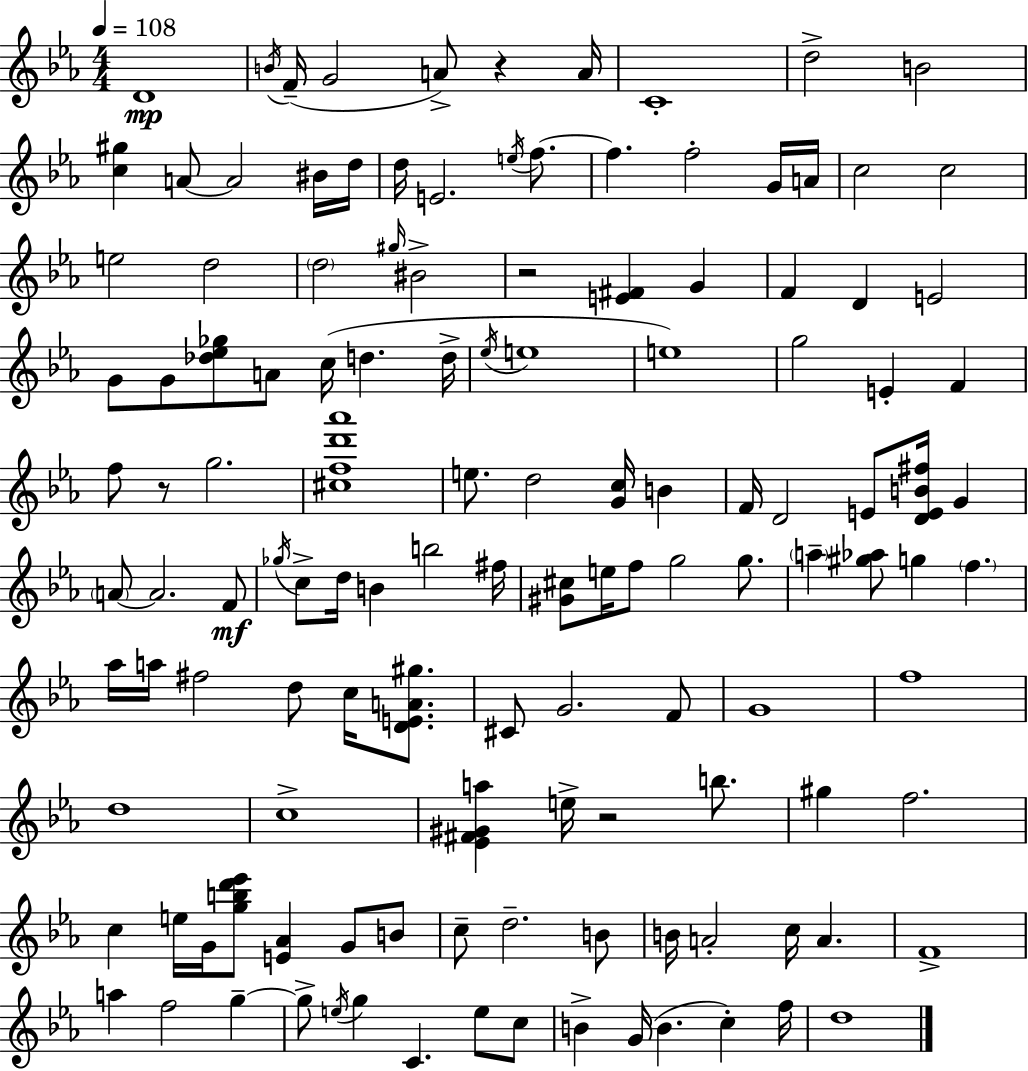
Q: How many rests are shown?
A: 4